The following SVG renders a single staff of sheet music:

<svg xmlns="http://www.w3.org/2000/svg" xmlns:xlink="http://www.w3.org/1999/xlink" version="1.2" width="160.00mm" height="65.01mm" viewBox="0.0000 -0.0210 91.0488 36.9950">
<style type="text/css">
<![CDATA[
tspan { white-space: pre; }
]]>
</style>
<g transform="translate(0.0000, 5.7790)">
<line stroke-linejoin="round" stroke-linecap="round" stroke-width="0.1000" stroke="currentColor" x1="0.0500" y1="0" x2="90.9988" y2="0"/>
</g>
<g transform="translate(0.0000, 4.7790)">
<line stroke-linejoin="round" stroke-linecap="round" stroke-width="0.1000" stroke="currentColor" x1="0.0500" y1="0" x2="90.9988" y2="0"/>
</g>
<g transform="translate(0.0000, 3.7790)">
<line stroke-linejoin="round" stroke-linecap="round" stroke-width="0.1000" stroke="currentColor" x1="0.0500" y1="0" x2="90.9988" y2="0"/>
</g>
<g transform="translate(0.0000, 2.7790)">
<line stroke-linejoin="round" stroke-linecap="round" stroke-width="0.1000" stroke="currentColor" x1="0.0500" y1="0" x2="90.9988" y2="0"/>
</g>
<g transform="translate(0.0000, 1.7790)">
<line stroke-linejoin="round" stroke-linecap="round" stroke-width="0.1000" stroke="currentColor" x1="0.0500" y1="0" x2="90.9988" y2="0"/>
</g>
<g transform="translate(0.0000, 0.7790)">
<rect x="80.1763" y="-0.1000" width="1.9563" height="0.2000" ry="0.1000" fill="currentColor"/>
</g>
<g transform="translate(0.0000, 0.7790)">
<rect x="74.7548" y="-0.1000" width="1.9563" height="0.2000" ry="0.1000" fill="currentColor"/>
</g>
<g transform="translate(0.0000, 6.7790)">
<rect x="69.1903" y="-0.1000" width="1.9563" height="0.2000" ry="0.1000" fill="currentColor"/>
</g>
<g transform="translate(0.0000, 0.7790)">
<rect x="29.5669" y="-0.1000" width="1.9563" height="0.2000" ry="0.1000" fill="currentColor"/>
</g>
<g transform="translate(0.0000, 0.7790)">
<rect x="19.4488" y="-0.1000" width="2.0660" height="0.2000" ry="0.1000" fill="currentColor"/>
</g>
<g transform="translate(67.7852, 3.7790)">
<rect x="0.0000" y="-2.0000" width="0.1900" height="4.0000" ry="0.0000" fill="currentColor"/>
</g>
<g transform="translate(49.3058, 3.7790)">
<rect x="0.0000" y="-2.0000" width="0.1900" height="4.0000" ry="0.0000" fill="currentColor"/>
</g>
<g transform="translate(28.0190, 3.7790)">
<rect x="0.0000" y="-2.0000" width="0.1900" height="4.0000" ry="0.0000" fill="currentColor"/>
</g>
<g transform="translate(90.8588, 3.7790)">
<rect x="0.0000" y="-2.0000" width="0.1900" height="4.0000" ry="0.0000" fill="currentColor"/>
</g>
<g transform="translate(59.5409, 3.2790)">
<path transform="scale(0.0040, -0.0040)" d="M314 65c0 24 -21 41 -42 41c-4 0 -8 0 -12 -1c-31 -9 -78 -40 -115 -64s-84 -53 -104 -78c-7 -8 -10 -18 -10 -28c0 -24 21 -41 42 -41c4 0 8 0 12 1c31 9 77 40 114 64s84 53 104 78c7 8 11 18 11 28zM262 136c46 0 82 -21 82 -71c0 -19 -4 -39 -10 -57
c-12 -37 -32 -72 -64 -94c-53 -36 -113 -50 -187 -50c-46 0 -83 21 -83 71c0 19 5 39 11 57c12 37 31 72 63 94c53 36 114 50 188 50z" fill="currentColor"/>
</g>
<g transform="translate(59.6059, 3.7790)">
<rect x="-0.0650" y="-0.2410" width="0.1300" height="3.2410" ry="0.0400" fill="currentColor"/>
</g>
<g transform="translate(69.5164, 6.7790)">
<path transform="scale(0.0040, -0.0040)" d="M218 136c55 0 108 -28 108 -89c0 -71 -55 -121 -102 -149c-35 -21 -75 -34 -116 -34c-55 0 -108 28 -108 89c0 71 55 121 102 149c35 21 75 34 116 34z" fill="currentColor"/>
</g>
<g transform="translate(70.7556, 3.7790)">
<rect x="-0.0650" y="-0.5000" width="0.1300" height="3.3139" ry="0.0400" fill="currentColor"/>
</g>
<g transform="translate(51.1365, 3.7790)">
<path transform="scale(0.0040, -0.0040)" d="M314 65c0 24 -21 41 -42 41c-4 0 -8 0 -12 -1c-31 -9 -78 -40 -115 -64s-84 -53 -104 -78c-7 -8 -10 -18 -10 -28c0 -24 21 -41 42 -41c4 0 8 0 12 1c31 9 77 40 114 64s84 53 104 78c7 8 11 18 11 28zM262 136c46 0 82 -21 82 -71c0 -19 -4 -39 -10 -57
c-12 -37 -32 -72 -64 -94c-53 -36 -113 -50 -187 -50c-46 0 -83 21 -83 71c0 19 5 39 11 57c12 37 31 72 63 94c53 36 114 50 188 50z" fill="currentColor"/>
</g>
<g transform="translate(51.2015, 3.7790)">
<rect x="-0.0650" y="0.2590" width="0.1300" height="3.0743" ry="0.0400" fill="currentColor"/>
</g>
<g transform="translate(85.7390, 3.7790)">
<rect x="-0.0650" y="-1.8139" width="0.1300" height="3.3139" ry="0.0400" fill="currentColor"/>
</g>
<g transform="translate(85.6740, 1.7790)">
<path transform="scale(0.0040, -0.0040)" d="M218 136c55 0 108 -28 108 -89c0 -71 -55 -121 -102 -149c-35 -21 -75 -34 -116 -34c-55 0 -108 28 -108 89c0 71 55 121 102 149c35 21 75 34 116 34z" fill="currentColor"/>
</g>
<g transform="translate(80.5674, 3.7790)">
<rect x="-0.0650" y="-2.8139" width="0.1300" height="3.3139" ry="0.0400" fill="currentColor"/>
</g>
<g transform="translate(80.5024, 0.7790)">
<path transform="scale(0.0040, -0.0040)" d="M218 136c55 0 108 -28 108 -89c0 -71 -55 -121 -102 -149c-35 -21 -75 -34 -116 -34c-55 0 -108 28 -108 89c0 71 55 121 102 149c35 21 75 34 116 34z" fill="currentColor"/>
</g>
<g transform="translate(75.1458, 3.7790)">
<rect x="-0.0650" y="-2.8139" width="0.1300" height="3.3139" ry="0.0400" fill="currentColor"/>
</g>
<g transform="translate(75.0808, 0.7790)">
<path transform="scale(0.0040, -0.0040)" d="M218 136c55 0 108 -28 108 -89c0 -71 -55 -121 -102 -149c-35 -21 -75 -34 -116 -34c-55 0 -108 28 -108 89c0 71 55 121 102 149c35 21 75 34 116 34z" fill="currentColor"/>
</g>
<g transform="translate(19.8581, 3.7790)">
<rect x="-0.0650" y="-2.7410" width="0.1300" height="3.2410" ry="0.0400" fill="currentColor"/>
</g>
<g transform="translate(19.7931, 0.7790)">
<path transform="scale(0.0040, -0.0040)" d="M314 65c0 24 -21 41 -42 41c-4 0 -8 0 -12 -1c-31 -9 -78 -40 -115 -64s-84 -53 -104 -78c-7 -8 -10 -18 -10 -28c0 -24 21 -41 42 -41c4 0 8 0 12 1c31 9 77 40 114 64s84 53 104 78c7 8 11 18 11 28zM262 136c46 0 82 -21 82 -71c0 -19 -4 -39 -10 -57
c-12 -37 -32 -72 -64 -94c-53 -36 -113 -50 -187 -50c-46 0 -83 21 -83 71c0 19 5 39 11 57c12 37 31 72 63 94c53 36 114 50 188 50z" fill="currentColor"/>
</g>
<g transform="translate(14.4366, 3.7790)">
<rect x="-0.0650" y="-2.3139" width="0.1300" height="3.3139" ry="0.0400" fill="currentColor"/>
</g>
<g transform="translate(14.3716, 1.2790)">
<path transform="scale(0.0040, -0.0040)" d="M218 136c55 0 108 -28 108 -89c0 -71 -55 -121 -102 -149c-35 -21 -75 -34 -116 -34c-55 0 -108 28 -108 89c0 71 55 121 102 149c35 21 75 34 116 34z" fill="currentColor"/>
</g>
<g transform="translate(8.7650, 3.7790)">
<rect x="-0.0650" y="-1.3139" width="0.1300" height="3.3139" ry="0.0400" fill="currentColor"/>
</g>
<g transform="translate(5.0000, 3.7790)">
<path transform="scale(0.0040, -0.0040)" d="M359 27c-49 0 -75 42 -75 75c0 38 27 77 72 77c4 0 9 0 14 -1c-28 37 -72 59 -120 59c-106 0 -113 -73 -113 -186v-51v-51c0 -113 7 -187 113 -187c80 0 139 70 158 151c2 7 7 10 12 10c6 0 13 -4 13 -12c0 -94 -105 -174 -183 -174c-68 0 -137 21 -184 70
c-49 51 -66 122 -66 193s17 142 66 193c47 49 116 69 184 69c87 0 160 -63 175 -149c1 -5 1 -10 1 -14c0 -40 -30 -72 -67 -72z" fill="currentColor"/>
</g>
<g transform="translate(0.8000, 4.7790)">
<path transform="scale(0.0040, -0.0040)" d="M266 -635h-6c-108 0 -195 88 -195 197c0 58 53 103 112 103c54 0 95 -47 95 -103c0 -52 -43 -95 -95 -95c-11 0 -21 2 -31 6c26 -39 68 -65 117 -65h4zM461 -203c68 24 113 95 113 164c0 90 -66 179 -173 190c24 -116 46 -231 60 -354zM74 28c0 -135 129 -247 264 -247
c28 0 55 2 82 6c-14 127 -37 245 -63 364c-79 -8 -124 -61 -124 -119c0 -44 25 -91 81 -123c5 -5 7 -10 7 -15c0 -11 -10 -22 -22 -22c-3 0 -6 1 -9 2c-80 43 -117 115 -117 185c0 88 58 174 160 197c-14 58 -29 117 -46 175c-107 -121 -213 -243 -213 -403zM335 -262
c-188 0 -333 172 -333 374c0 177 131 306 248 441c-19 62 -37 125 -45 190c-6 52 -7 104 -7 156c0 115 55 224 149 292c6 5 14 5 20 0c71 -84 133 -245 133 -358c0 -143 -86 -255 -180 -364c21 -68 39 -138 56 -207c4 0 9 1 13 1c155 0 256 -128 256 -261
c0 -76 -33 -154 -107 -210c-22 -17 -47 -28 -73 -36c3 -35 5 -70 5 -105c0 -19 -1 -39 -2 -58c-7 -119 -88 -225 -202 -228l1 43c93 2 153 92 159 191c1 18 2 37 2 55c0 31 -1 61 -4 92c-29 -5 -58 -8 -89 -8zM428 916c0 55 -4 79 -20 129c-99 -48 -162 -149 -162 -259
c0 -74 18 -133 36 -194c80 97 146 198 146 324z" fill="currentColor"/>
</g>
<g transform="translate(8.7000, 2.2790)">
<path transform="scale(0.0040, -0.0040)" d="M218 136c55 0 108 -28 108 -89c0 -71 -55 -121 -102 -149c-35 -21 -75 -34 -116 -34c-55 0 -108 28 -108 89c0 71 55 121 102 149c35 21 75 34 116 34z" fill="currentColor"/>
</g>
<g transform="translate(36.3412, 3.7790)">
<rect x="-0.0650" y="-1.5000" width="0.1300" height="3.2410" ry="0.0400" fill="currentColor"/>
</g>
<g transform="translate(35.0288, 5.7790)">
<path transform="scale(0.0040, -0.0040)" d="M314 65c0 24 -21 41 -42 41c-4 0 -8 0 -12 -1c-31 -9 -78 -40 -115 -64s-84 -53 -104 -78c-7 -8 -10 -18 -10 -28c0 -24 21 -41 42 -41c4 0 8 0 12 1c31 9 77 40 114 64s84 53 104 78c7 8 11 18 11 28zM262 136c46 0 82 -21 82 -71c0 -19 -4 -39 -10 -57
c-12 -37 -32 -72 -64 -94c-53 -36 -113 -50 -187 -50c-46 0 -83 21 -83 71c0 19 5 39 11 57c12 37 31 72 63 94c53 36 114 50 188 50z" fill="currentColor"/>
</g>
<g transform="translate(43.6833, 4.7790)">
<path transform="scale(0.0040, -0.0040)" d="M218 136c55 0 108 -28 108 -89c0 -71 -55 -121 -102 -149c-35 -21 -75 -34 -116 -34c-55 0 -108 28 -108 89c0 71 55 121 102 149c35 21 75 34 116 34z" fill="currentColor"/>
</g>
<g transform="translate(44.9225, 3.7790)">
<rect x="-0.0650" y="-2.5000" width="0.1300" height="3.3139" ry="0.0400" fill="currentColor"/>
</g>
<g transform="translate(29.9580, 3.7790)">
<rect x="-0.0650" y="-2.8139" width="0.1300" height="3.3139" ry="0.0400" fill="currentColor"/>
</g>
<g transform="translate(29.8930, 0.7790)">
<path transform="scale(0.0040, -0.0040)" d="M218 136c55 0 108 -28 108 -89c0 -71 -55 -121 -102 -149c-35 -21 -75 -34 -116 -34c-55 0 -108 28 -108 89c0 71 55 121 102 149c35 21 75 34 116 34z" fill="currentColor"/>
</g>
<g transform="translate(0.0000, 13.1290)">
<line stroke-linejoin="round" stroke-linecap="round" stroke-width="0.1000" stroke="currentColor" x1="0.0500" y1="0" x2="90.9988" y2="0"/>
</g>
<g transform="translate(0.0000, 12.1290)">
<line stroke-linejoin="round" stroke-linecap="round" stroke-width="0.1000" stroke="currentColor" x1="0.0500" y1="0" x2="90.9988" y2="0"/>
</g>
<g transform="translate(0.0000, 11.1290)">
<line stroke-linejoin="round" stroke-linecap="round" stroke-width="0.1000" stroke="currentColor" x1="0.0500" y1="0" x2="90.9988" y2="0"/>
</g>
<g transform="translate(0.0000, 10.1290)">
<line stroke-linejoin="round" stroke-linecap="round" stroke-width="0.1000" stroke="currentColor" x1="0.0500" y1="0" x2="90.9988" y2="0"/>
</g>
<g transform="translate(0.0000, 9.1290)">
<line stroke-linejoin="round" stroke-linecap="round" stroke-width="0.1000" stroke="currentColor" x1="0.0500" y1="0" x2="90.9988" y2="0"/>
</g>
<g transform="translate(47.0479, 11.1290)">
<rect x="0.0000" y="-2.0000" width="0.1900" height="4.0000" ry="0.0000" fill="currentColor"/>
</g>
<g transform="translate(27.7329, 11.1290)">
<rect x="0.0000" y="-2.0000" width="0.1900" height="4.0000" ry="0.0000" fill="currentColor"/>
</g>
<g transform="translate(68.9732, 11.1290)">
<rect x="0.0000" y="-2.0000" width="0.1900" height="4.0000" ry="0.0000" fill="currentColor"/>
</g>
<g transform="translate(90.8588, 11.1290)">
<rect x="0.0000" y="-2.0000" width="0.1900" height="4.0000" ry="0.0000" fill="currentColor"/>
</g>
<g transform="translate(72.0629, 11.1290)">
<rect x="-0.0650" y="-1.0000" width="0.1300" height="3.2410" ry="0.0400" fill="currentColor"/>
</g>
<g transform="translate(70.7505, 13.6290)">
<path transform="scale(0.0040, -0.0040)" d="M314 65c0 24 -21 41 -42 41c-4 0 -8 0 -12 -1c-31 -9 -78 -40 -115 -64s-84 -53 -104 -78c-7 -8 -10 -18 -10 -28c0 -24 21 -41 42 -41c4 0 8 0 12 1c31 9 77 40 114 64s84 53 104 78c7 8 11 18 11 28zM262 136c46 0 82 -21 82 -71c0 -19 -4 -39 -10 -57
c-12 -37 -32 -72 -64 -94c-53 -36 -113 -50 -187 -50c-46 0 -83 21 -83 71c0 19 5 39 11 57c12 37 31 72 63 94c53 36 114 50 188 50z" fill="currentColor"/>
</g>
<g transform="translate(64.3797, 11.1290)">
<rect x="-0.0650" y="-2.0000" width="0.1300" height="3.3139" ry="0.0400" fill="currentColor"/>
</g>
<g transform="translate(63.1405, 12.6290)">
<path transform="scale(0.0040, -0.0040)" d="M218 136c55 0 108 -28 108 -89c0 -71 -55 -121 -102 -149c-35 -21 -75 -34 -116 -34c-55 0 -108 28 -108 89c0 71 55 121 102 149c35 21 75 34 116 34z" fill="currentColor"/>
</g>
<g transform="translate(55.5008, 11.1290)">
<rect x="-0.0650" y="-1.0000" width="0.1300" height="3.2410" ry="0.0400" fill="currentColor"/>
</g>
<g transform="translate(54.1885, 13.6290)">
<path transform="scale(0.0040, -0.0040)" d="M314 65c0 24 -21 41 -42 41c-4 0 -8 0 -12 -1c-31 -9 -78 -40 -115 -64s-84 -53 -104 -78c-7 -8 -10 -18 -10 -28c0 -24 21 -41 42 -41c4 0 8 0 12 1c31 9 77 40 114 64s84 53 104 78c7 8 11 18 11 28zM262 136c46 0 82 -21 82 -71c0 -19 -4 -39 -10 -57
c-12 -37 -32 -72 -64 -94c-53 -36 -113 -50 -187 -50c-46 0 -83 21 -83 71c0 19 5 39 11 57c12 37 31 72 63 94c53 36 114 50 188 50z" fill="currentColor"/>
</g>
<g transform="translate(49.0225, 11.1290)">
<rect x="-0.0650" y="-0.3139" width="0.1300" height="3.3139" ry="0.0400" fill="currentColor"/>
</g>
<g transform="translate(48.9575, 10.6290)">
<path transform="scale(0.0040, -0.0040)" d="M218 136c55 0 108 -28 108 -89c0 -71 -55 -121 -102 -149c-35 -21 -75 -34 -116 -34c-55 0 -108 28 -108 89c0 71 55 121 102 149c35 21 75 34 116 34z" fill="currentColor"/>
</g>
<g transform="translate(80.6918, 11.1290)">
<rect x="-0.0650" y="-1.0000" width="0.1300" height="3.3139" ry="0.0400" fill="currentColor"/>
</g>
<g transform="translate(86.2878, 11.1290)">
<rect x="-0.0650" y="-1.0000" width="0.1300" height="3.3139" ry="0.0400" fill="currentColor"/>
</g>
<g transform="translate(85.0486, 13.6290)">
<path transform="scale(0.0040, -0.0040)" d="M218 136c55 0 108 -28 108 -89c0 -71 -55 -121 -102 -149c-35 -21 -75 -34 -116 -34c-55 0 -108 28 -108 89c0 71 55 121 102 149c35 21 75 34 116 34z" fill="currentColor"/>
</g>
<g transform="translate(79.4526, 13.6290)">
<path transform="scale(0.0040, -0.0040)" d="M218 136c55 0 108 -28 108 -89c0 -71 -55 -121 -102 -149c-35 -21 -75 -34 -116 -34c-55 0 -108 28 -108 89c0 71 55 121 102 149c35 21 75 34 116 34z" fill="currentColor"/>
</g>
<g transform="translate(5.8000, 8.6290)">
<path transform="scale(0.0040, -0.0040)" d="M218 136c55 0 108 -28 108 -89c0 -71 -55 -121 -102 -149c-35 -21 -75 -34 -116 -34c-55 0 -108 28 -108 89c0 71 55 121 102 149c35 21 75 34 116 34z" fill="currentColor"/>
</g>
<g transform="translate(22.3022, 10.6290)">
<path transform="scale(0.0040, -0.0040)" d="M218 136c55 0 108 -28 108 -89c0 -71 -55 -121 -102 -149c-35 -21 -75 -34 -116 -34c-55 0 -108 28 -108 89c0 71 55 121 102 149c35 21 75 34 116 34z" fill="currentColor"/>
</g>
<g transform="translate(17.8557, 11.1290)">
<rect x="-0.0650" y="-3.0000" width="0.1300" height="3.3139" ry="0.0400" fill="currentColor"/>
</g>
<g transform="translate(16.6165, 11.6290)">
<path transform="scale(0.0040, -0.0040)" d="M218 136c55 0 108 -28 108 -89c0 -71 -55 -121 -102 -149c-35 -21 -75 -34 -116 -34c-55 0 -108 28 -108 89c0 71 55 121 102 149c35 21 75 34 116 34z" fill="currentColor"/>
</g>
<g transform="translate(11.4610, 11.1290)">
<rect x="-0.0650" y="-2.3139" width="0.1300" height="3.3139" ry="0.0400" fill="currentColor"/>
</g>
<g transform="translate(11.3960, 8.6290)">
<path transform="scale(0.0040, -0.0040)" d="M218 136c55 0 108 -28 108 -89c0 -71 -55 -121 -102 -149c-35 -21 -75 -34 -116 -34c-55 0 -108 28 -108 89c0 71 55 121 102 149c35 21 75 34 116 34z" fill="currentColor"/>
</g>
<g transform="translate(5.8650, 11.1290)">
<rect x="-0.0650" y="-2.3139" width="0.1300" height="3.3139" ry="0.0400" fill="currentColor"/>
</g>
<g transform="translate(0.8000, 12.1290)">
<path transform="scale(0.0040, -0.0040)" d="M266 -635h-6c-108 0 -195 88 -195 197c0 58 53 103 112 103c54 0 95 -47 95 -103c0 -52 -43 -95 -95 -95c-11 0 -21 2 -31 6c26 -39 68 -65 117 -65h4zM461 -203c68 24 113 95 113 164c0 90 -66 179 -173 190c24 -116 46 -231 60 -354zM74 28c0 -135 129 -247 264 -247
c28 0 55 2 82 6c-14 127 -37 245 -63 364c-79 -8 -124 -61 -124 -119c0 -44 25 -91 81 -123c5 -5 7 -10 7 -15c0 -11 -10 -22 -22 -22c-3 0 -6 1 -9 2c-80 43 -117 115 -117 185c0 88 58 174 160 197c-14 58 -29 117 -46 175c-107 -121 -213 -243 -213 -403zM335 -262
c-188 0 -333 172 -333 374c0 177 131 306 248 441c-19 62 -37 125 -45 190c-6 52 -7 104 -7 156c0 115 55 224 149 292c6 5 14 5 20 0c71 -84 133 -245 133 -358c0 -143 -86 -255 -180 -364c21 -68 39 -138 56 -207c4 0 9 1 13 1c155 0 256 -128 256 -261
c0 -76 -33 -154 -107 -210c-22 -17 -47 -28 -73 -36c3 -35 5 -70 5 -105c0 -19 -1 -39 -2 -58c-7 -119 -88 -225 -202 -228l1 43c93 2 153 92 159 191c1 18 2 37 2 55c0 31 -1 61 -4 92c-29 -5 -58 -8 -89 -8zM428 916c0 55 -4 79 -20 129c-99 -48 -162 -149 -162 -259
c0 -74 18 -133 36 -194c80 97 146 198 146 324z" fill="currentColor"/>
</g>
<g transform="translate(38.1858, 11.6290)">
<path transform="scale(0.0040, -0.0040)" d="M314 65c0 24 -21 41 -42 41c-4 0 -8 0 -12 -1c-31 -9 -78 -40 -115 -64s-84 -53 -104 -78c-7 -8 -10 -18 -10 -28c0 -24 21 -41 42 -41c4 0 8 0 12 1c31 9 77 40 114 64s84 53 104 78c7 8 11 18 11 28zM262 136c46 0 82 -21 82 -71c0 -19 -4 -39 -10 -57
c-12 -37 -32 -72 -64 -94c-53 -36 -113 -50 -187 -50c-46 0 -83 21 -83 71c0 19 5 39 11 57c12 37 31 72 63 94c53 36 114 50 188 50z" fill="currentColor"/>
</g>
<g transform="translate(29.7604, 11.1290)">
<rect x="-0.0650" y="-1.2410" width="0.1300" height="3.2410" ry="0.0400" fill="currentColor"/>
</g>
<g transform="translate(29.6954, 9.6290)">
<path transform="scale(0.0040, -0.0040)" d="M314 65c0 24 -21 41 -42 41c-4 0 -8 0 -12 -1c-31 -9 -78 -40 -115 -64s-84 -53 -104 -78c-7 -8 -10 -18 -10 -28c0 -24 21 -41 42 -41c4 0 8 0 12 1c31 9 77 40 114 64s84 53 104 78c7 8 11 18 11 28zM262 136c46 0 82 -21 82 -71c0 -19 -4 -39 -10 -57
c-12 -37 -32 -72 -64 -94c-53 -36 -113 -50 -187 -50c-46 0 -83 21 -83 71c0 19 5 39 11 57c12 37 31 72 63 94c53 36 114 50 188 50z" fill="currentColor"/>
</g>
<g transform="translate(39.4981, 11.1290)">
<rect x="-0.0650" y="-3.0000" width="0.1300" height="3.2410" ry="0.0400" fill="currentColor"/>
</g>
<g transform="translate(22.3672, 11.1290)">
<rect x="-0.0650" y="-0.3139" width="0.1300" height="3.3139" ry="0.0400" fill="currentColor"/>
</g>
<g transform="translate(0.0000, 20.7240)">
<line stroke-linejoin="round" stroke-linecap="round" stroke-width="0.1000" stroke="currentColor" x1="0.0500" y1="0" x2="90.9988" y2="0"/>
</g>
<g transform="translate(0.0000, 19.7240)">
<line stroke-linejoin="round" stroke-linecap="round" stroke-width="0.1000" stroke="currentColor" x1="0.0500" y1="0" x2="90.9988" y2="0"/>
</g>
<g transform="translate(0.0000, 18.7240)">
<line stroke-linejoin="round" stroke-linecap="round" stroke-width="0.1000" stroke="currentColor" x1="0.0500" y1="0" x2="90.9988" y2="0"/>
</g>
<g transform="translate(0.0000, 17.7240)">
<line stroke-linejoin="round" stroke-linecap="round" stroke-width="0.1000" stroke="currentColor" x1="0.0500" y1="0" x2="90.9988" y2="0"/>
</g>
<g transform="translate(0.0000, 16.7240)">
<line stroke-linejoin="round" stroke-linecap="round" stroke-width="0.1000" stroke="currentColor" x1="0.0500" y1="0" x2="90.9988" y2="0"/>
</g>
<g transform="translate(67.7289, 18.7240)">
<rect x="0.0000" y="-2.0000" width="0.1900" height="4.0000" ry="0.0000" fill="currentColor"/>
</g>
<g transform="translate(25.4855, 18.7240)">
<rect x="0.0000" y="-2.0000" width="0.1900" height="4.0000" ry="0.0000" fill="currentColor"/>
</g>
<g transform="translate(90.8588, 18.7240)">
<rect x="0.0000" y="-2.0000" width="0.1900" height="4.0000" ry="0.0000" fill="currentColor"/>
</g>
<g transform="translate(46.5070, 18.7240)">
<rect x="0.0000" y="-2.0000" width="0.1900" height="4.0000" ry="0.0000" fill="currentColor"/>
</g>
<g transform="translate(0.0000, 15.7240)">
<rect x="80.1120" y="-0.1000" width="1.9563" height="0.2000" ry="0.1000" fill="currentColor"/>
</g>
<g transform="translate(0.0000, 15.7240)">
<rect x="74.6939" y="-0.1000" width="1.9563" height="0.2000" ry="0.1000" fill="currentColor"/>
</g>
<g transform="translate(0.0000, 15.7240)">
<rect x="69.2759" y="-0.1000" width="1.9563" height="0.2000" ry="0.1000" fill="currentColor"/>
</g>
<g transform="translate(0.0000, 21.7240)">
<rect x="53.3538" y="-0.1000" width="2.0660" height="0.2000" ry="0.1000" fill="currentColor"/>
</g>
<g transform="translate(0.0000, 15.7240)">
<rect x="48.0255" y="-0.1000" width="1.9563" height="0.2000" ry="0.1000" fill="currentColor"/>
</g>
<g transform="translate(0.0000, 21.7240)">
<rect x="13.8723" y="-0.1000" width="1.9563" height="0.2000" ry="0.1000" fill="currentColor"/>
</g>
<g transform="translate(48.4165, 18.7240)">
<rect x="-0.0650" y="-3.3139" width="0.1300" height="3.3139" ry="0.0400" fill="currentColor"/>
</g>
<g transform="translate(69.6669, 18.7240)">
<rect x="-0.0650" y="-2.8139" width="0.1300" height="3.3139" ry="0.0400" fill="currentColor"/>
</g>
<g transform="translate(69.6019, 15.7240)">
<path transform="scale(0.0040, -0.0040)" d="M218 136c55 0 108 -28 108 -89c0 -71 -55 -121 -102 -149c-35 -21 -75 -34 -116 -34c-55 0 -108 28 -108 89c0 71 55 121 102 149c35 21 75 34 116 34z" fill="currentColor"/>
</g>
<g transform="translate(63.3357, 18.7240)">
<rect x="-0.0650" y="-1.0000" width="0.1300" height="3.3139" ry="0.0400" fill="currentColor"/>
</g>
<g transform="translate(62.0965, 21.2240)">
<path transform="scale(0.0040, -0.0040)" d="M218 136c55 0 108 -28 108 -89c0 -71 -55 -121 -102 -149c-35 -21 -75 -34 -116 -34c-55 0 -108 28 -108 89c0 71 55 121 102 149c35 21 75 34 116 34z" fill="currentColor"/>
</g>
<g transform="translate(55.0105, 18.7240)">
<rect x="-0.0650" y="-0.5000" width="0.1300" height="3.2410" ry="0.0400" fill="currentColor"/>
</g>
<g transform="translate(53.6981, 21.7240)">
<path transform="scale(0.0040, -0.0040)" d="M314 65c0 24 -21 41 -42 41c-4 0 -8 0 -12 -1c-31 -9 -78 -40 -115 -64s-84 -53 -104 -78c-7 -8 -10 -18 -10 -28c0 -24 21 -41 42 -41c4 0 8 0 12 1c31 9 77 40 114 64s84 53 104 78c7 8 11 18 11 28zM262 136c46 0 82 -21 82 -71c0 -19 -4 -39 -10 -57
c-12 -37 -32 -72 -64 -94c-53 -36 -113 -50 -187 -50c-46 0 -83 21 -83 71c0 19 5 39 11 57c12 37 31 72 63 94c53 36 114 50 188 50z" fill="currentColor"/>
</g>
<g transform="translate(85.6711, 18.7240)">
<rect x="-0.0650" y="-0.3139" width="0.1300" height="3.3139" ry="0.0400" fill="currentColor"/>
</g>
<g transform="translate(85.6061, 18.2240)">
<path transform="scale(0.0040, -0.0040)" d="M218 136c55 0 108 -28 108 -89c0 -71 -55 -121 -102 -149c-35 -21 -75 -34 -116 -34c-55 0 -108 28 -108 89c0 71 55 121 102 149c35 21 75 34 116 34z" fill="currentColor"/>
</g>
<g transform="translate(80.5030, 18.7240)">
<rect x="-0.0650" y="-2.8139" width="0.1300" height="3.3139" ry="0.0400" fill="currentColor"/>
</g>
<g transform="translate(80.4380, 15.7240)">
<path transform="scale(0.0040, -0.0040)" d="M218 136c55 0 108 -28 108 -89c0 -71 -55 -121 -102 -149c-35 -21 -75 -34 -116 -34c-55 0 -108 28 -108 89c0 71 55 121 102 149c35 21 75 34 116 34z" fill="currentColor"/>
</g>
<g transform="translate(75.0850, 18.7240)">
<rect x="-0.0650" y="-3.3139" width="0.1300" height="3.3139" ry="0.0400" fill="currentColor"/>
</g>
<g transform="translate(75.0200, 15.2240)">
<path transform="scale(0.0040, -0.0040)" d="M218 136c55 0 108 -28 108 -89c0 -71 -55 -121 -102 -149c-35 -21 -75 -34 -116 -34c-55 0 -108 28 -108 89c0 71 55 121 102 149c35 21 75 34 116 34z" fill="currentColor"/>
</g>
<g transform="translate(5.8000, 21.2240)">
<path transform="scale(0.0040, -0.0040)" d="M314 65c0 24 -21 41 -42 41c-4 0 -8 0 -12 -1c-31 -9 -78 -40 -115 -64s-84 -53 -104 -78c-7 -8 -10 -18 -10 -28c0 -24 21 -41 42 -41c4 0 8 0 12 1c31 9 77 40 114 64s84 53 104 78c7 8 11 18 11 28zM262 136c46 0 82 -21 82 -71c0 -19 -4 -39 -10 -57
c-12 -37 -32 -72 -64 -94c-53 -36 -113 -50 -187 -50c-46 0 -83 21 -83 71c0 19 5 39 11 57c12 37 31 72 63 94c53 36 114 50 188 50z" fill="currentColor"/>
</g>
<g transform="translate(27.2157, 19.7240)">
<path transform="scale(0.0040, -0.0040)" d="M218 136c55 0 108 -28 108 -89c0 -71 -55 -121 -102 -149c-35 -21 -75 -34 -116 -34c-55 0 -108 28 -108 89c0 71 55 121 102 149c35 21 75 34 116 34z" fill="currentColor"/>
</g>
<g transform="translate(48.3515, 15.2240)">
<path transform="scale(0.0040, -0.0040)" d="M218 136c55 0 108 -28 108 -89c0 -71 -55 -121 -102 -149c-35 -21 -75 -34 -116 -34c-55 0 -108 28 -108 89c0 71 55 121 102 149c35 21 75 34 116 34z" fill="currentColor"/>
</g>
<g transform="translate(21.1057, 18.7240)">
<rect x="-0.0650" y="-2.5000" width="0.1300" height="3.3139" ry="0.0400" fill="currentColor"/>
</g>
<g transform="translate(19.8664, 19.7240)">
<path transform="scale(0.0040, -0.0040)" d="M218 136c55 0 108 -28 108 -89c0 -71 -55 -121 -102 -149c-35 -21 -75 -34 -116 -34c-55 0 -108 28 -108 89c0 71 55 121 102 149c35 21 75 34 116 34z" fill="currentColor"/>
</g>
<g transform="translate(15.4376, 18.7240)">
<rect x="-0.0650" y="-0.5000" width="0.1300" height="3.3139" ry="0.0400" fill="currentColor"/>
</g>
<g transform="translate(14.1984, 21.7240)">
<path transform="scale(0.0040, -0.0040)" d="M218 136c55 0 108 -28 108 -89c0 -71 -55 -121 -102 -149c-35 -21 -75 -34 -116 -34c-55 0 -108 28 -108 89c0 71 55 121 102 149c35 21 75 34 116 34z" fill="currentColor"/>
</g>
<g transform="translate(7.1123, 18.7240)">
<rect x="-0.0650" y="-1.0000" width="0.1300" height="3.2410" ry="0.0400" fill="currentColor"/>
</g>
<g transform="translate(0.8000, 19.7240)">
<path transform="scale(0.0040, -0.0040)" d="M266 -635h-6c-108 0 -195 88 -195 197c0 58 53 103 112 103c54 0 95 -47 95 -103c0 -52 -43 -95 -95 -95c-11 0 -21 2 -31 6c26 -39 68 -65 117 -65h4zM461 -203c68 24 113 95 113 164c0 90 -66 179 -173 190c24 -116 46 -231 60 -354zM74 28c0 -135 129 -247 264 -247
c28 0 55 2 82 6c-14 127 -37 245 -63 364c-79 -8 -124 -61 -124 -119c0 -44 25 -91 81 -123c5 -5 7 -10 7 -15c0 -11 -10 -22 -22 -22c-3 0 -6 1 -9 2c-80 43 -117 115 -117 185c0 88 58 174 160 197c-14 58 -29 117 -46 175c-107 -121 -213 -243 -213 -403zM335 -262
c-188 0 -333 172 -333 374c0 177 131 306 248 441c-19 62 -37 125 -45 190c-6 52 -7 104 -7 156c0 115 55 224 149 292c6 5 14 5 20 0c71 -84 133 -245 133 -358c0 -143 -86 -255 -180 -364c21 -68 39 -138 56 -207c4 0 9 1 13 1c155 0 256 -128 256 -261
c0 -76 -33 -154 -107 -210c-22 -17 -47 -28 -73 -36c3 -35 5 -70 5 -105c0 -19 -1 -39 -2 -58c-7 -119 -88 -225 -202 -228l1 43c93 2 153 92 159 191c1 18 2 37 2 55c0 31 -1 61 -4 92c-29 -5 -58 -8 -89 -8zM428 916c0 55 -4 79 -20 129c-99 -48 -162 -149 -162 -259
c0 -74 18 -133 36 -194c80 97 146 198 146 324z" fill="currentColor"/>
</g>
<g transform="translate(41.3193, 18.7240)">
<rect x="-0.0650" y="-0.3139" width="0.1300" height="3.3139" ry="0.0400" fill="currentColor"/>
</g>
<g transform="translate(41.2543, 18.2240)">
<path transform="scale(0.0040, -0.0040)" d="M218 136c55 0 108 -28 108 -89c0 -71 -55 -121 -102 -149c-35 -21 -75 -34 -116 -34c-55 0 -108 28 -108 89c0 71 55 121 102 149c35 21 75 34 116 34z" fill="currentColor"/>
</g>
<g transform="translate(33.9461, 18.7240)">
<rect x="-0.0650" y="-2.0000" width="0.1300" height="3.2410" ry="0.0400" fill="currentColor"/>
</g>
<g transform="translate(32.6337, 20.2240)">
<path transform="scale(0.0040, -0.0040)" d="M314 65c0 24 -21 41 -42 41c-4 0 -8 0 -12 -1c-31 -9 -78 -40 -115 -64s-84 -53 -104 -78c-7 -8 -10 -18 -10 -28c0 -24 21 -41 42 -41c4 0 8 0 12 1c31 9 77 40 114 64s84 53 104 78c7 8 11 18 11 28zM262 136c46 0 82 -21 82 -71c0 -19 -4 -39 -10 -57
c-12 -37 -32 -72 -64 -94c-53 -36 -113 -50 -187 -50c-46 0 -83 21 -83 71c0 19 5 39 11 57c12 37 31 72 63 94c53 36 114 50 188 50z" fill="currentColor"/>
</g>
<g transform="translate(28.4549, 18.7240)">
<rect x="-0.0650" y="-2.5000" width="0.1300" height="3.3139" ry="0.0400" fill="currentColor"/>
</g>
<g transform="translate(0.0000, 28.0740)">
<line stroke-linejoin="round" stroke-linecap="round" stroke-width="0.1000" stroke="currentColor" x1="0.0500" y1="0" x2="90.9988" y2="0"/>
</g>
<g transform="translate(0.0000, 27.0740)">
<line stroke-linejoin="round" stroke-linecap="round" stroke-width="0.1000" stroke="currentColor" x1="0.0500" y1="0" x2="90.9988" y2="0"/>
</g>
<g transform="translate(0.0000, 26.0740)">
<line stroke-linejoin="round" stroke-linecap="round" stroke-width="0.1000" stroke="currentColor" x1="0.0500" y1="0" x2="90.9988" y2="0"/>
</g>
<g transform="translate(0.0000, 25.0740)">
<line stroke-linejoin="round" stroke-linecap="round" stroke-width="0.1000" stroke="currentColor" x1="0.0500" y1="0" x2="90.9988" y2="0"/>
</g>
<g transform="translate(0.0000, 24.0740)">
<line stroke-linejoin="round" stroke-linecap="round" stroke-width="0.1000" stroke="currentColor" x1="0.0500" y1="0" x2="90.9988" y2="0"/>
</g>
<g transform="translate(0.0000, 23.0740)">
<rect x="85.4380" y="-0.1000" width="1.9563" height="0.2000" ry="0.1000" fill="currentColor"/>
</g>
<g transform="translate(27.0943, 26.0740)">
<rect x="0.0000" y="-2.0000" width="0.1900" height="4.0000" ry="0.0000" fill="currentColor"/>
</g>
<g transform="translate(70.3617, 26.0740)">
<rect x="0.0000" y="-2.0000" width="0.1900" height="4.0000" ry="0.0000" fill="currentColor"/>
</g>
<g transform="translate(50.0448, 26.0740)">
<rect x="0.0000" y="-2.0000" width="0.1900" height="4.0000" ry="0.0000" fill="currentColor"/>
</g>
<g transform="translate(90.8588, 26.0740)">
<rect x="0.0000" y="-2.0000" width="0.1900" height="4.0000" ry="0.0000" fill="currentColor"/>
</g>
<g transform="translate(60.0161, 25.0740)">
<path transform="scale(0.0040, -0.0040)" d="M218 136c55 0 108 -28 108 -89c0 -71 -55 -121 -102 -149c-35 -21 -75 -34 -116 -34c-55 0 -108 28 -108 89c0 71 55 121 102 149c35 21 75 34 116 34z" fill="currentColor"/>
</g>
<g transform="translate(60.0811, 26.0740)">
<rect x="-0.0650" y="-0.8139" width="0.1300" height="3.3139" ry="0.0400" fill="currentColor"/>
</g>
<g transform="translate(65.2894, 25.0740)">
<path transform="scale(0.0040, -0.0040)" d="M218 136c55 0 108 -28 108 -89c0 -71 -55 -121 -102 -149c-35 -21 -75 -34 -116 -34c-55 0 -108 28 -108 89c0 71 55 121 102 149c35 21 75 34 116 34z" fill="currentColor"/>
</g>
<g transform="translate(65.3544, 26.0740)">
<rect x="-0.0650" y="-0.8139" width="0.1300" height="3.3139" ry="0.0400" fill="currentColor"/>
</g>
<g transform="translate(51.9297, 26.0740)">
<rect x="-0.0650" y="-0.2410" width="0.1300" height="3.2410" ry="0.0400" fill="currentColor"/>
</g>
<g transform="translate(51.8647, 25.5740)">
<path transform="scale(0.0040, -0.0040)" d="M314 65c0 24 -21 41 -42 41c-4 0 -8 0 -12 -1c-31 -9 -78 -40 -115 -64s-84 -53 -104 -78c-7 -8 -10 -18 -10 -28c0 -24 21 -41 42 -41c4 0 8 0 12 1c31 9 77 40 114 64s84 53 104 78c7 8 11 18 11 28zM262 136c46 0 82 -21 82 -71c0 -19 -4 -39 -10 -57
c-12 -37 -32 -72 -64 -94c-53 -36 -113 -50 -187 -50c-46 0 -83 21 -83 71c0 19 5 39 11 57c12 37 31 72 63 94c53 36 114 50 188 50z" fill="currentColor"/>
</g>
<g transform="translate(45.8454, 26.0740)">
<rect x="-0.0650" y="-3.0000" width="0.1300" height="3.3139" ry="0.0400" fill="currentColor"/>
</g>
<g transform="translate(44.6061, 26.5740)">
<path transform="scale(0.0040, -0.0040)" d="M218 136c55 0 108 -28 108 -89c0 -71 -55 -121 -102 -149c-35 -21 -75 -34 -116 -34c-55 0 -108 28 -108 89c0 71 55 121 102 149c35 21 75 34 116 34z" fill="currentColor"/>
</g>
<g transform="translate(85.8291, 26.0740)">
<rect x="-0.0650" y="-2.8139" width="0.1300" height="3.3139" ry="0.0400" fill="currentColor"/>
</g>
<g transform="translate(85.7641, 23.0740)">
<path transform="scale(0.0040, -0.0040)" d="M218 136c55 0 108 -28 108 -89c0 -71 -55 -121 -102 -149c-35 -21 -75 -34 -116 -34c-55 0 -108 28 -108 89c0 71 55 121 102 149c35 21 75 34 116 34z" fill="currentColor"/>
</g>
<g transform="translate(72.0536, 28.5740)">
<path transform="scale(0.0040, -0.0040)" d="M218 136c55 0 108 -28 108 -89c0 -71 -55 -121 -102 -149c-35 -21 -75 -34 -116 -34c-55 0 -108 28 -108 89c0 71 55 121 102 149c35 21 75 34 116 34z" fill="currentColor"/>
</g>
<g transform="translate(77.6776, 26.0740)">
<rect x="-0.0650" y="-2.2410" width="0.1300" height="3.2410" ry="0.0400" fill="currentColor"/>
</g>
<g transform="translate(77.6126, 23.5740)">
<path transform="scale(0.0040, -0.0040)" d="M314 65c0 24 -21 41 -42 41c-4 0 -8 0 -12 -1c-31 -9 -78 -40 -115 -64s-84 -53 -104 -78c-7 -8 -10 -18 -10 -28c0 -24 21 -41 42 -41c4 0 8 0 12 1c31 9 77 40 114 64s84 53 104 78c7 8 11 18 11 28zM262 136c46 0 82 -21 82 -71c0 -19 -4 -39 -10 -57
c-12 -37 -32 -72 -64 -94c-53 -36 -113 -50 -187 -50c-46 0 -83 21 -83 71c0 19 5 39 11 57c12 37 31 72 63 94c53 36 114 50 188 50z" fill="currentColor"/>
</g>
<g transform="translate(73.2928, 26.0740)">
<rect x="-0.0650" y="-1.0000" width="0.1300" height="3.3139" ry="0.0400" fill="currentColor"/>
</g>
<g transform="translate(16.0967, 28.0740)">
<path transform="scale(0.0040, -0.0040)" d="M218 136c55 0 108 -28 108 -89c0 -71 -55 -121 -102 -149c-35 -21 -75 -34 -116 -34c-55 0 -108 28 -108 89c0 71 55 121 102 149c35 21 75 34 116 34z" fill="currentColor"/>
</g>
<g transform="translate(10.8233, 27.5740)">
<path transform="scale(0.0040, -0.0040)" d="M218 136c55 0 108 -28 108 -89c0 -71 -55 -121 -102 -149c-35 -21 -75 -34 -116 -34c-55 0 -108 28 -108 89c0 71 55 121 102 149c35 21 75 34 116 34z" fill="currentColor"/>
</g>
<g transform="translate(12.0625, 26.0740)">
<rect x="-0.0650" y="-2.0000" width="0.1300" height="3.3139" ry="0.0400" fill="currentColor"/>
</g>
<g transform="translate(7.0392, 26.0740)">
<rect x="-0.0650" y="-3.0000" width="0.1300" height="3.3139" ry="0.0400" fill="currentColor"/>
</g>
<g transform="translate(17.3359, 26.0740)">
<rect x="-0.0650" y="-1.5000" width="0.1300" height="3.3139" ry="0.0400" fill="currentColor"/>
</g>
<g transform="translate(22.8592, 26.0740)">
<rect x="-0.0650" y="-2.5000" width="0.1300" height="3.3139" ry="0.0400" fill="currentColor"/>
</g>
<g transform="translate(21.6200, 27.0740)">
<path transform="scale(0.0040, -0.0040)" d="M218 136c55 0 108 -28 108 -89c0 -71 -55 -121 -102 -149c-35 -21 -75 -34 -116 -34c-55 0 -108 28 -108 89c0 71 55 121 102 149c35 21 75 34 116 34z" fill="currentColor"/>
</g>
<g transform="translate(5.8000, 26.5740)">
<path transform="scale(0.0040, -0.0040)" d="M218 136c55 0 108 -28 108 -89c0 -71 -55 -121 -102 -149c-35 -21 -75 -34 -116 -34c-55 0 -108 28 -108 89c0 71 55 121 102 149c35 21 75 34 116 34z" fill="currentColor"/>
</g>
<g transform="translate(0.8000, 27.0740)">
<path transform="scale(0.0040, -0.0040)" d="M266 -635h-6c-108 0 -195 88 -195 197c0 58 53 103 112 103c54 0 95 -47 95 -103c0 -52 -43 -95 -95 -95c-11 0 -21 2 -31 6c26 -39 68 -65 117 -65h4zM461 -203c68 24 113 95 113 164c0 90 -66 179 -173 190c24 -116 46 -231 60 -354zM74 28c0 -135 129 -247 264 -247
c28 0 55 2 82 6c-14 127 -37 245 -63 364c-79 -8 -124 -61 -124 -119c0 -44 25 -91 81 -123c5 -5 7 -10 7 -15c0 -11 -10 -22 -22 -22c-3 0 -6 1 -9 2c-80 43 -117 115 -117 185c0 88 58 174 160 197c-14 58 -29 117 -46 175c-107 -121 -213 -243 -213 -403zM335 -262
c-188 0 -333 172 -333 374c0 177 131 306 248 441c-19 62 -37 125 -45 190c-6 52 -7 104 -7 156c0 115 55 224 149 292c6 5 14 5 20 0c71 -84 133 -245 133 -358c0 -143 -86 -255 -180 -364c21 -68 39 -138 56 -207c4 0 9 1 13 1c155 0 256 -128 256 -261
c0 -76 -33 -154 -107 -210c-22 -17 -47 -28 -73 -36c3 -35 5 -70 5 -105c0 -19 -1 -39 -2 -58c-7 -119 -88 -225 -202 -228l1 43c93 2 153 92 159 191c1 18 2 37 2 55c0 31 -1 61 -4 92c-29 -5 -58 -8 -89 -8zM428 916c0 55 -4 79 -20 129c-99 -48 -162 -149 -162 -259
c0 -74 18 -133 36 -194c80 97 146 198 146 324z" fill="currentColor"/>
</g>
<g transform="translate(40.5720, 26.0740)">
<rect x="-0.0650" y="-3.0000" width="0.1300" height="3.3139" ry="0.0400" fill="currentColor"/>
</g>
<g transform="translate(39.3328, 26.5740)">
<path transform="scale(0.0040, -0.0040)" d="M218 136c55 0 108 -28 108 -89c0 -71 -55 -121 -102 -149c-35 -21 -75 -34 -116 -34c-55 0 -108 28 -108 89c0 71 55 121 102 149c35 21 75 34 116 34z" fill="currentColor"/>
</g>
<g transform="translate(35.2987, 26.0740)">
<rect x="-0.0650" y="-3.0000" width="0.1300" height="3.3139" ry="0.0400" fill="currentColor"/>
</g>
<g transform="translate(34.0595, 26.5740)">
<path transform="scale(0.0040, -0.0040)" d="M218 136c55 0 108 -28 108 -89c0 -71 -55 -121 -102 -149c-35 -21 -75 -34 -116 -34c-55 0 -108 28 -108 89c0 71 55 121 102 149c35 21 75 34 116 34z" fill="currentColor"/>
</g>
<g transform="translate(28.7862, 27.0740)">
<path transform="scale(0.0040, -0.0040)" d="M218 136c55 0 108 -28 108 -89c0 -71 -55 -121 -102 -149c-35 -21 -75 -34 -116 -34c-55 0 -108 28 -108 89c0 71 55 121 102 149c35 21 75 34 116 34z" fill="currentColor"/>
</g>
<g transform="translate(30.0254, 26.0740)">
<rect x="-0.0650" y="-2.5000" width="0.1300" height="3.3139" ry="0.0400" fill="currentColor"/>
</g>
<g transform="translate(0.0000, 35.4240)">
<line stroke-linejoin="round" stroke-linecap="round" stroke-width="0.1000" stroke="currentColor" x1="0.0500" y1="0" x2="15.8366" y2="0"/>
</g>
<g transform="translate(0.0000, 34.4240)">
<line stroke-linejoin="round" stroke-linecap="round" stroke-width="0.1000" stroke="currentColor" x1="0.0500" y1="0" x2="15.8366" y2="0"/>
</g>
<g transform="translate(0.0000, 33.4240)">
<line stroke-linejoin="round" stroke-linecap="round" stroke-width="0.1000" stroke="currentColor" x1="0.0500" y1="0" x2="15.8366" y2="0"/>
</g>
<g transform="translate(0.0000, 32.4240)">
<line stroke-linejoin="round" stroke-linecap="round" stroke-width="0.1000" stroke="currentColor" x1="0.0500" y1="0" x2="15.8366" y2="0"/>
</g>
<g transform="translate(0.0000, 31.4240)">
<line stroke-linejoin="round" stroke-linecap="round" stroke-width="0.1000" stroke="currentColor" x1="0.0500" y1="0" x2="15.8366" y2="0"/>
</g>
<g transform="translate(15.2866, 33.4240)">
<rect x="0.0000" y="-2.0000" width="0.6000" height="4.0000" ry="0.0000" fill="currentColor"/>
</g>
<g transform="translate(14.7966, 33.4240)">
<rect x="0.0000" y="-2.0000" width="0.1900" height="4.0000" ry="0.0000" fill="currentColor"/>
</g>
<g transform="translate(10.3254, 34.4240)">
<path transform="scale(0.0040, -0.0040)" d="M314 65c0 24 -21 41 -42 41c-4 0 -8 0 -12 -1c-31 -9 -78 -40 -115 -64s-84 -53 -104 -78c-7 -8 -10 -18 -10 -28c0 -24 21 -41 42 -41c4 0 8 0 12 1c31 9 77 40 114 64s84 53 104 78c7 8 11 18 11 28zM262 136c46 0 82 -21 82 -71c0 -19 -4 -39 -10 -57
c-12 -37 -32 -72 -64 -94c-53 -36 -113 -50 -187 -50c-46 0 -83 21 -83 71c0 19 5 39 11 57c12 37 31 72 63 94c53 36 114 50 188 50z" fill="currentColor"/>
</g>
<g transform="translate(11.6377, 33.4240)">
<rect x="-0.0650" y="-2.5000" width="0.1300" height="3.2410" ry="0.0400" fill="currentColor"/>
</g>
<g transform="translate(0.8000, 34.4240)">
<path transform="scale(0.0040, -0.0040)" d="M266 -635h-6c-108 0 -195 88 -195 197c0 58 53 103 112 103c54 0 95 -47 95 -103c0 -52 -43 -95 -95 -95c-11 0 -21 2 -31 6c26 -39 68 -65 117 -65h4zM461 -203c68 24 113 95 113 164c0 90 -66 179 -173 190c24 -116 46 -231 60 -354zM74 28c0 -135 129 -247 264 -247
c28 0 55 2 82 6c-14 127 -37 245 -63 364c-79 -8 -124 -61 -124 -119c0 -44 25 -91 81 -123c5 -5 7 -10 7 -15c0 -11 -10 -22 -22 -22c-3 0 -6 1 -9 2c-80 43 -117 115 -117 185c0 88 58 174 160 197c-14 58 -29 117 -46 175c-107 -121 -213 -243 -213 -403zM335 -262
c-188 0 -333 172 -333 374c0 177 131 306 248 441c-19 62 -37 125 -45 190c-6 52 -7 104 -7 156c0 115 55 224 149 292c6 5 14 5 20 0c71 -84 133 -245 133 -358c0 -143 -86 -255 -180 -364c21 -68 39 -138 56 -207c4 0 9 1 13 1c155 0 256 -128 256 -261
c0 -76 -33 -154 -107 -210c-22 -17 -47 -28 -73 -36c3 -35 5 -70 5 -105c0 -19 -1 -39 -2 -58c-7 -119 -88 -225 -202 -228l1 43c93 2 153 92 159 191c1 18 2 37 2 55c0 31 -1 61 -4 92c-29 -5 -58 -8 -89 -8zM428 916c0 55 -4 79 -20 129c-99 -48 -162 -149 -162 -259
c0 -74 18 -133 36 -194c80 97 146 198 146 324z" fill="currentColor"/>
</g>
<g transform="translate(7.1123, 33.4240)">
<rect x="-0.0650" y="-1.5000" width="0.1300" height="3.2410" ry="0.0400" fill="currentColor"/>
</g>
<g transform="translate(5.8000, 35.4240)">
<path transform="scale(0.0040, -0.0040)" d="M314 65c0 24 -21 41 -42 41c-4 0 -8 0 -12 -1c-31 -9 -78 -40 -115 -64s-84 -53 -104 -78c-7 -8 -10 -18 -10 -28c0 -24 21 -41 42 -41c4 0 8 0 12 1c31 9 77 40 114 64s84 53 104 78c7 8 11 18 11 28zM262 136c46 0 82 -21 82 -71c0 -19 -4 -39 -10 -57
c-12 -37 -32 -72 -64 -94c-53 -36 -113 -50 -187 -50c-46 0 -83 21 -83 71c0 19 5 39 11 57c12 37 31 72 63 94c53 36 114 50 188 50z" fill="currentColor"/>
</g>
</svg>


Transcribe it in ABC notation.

X:1
T:
M:C
L:1/8
K:C
e2 g2 a4 | a2 E4 G2 | B4 c4 | C2 a2 a2 f2 |
g2 g2 A2 c2 | e4 A4 | c2 D4 F2 | D4 D2 D2 |
D4 C2 G2 | G2 F4 c2 | b2 C4 D2 | a2 b2 a2 c2 |
A2 F2 E2 G2 | G2 A2 A2 A2 | c4 d2 d2 | D2 g4 a2 |
E4 G4 |]